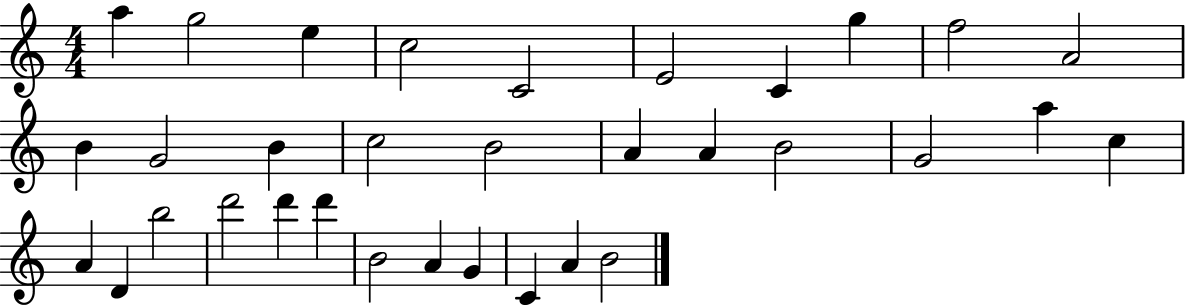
A5/q G5/h E5/q C5/h C4/h E4/h C4/q G5/q F5/h A4/h B4/q G4/h B4/q C5/h B4/h A4/q A4/q B4/h G4/h A5/q C5/q A4/q D4/q B5/h D6/h D6/q D6/q B4/h A4/q G4/q C4/q A4/q B4/h